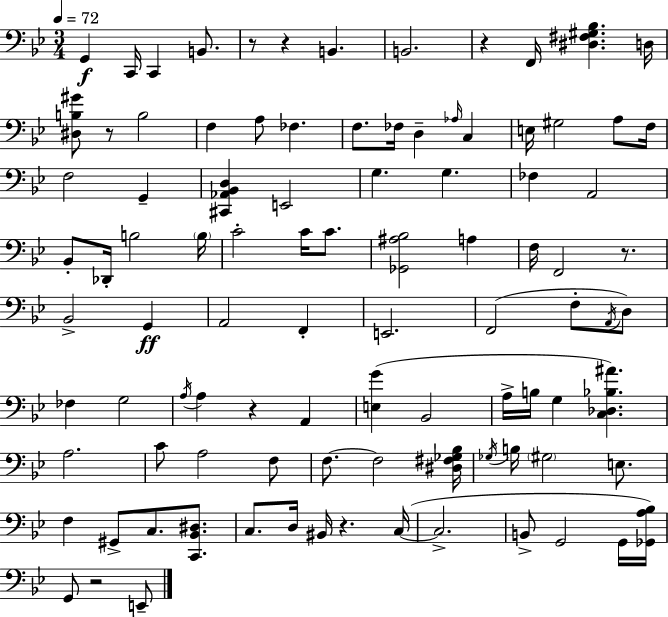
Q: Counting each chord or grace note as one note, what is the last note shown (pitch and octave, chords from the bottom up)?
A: E2